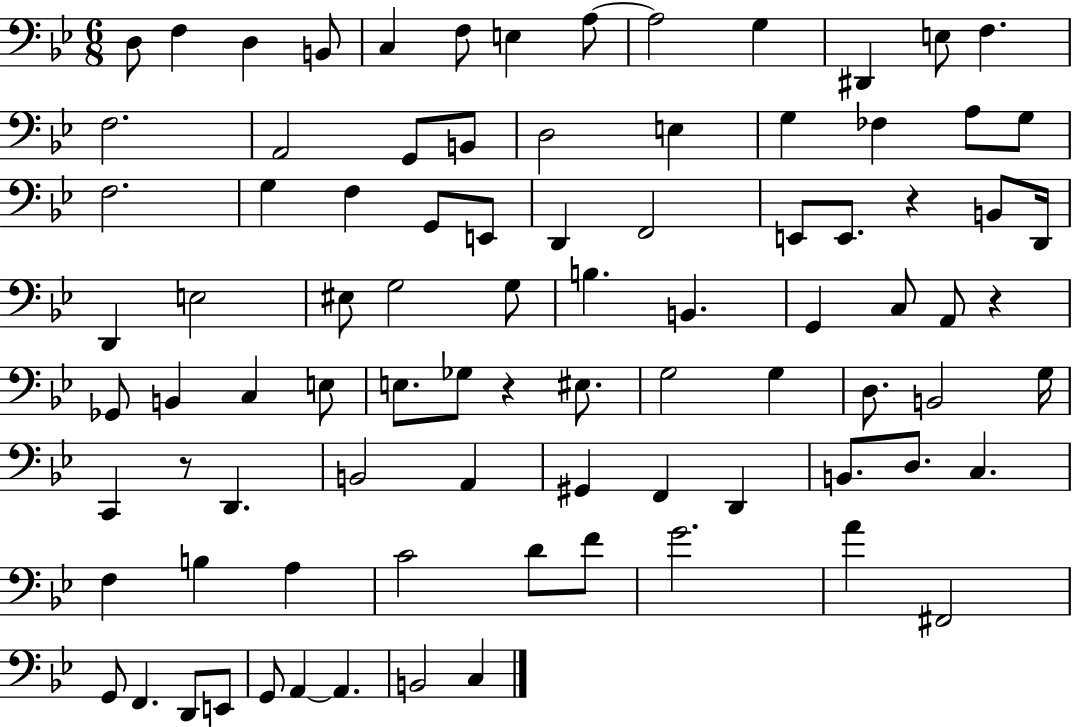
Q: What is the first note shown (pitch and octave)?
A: D3